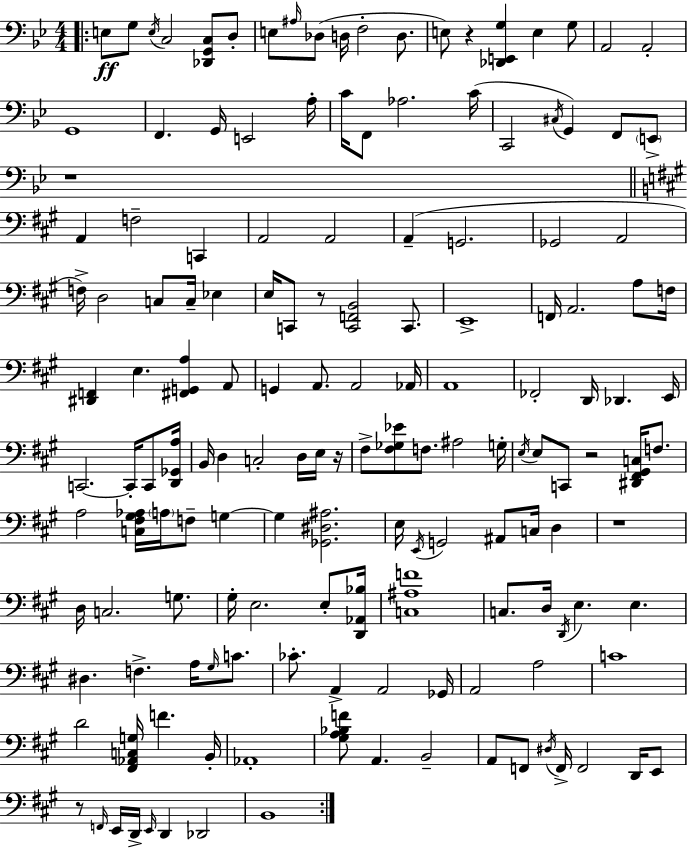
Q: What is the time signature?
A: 4/4